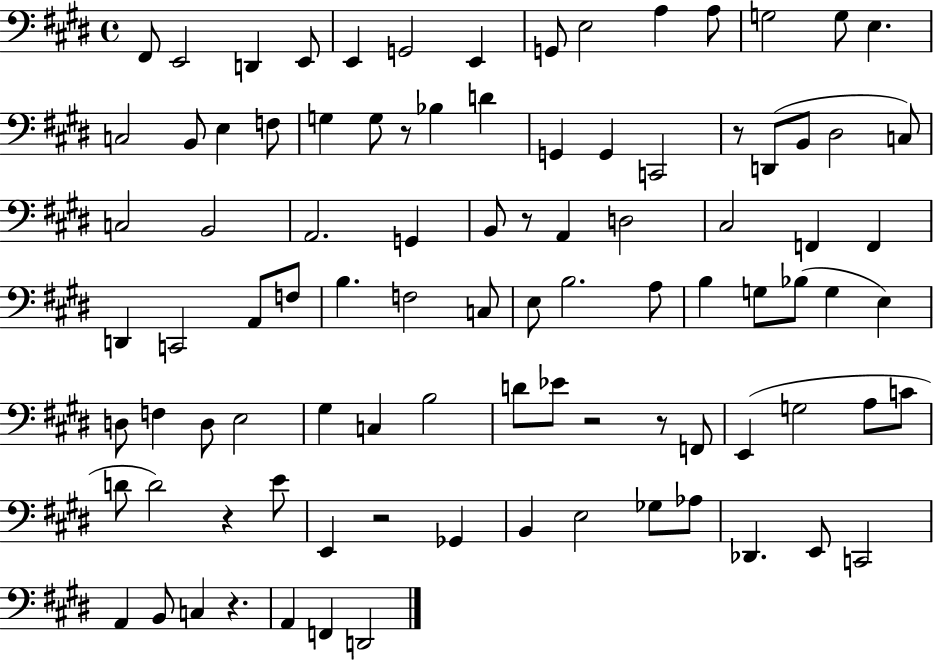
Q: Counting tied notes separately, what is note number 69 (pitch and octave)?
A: D4